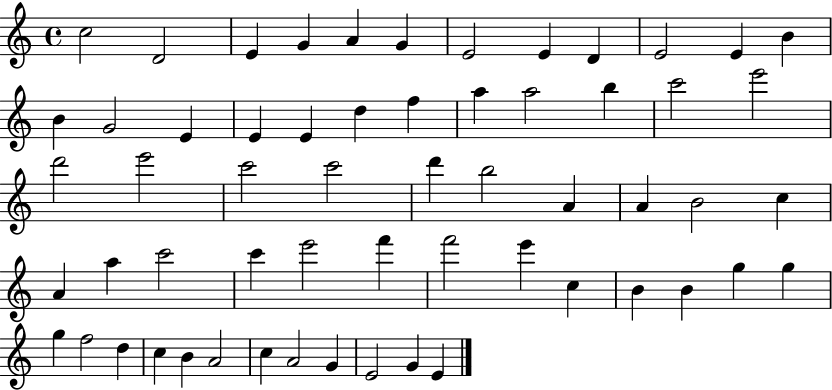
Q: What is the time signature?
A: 4/4